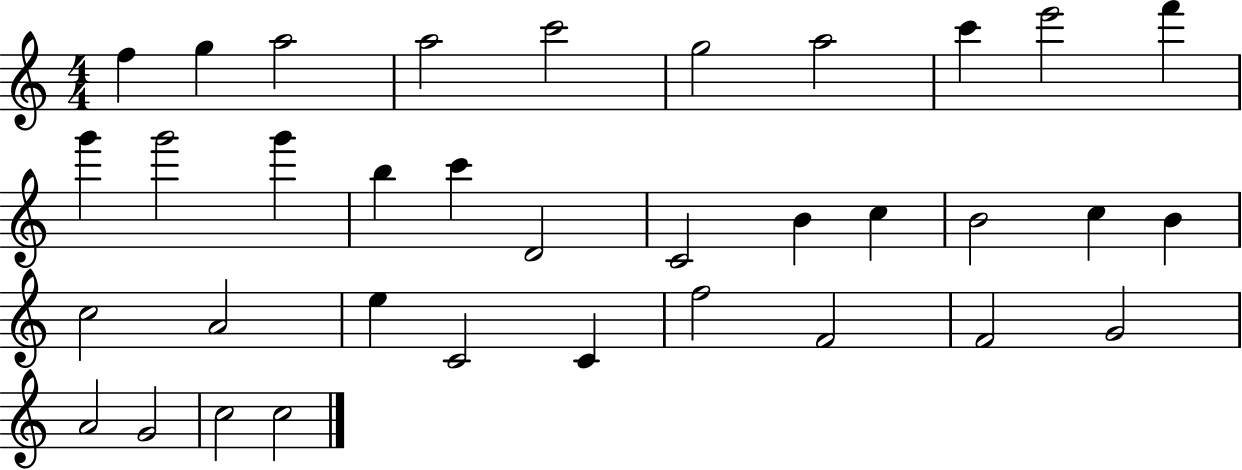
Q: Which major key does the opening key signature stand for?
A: C major